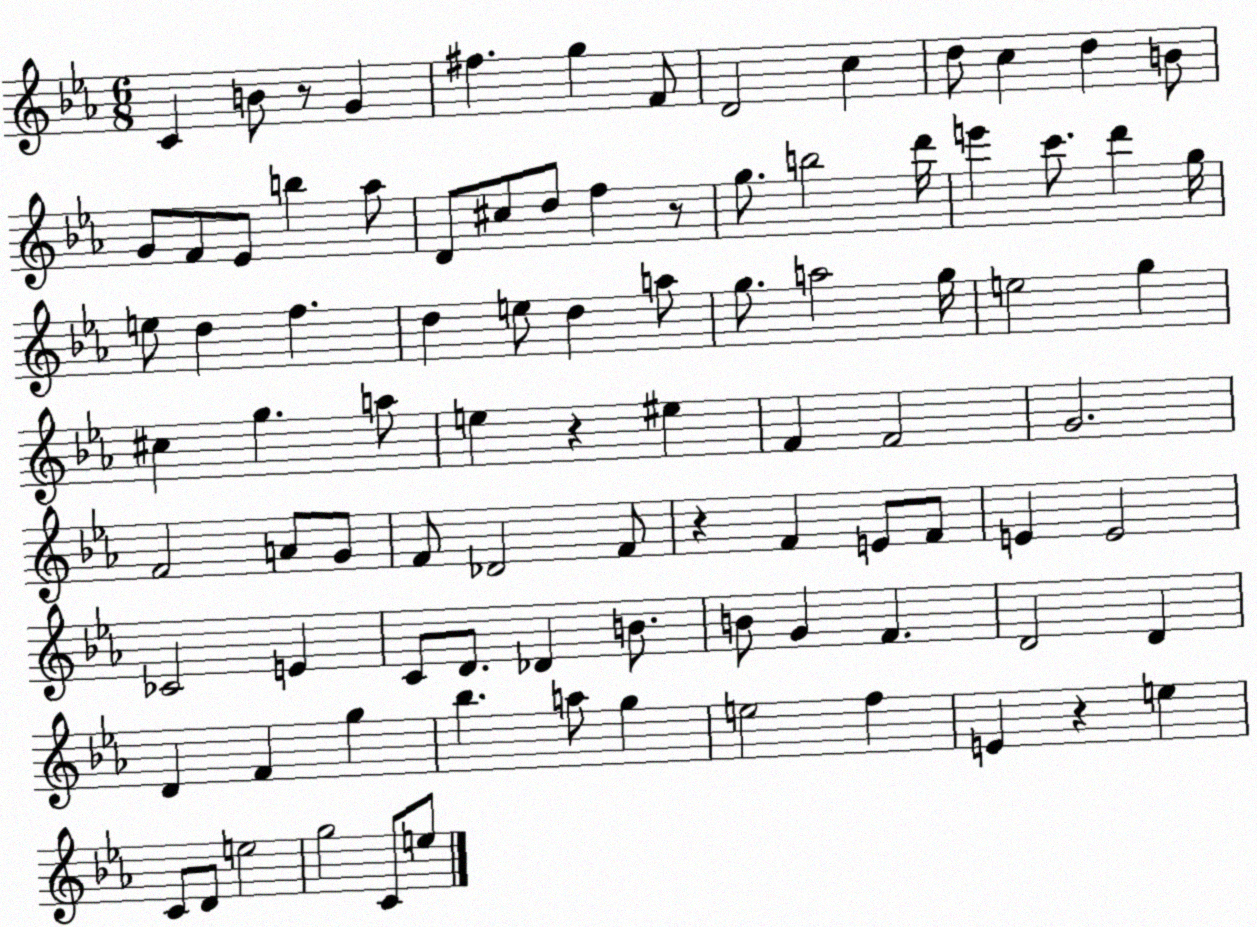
X:1
T:
M:6/8
L:1/8
K:Eb
C2 =B z G2 | ^f3 g2 =F | D4 c2 | d c2 d2 =B |
G F E =b2 a | D ^c d f2 z | g3/2 =b4 d'/2 | =e'2 c'3/2 d'2 g/2 |
=e d2 f3 | d2 =e d2 =a | g3/2 =a4 g/2 | =e4 g2 |
^c2 g3 =a | =e2 z2 ^e2 | F2 F4 | G6 |
F4 =A G | F _D4 F | z2 F2 =E F | =E2 =E4 |
_C4 =E2 | C D3/2 _D2 =B3/2 | =B G2 F3 | D4 D2 |
D2 F2 g2 | b3 =a g2 | =e4 f2 | =E2 z2 =e2 |
C D =e4 | g4 C =e |]